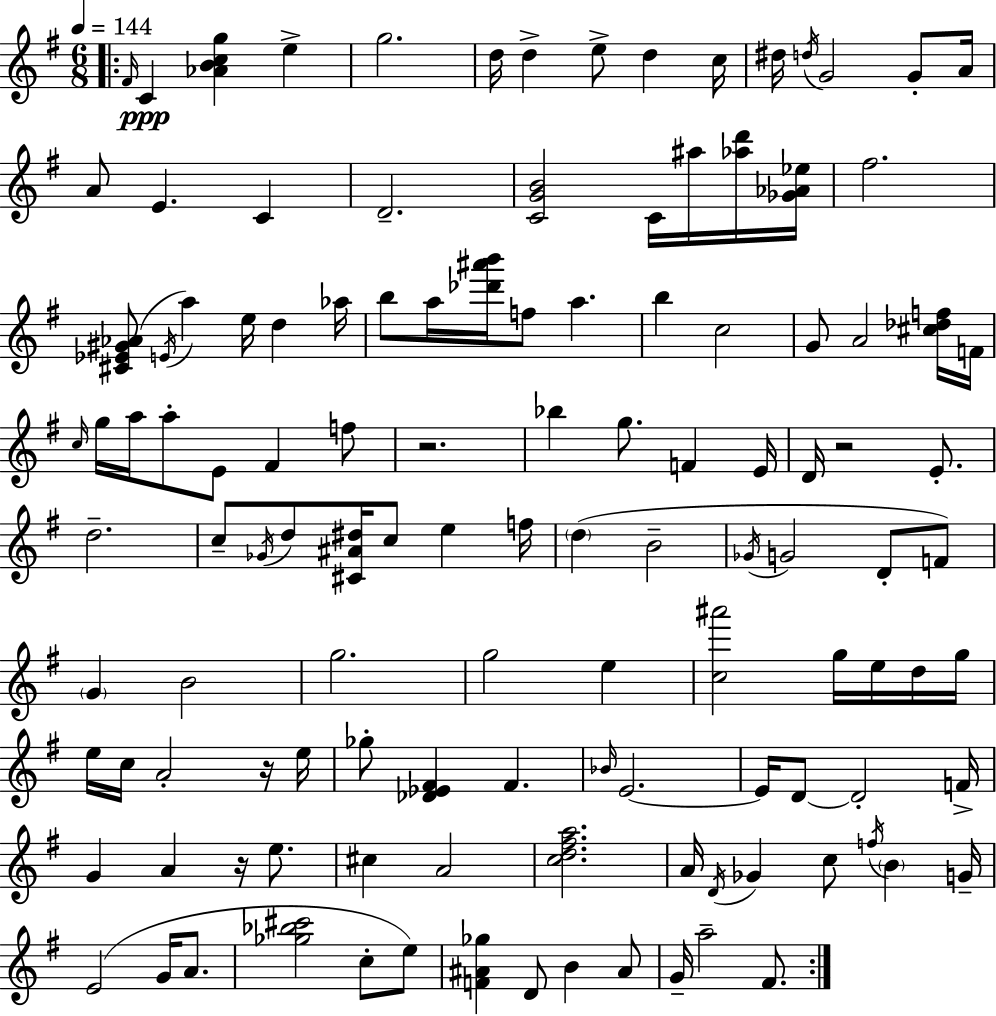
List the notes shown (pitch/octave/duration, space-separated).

{F#4/s} C4/q [Ab4,B4,C5,G5]/q E5/q G5/h. D5/s D5/q E5/e D5/q C5/s D#5/s {D5/s} G4/h G4/e A4/s A4/e E4/q. C4/q D4/h. [C4,G4,B4]/h C4/s A#5/s [Ab5,D6]/s [Gb4,Ab4,Eb5]/s F#5/h. [C#4,Eb4,G#4,Ab4]/e {E4/s} A5/q E5/s D5/q Ab5/s B5/e A5/s [Db6,A#6,B6]/s F5/e A5/q. B5/q C5/h G4/e A4/h [C#5,Db5,F5]/s F4/s {C5/s} G5/s A5/s A5/e E4/e F#4/q F5/e R/h. Bb5/q G5/e. F4/q E4/s D4/s R/h E4/e. D5/h. C5/e {Gb4/s} D5/e [C#4,A#4,D#5]/s C5/e E5/q F5/s D5/q B4/h {Gb4/s} G4/h D4/e F4/e G4/q B4/h G5/h. G5/h E5/q [C5,A#6]/h G5/s E5/s D5/s G5/s E5/s C5/s A4/h R/s E5/s Gb5/e [Db4,Eb4,F#4]/q F#4/q. {Bb4/s} E4/h. E4/s D4/e D4/h F4/s G4/q A4/q R/s E5/e. C#5/q A4/h [C5,D5,F#5,A5]/h. A4/s {D4/s} Gb4/q C5/e {F5/s} B4/q G4/s E4/h G4/s A4/e. [Gb5,Bb5,C#6]/h C5/e E5/e [F4,A#4,Gb5]/q D4/e B4/q A#4/e G4/s A5/h F#4/e.